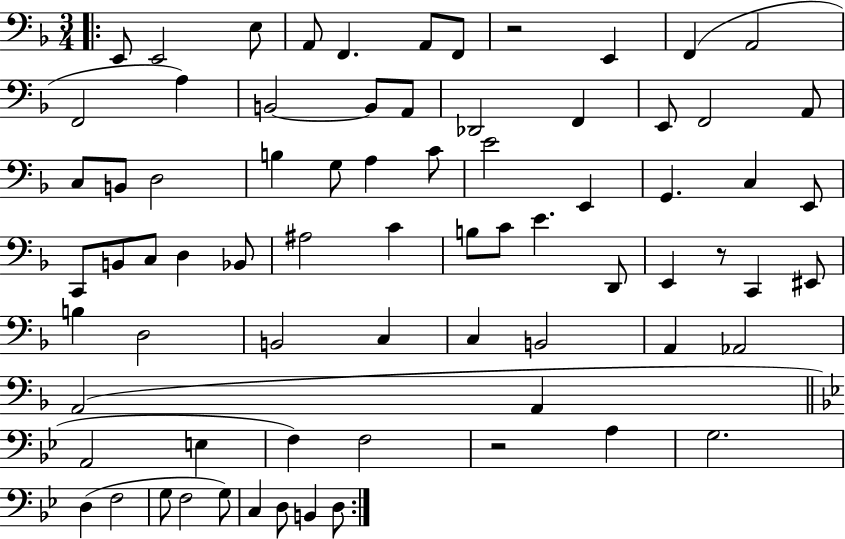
{
  \clef bass
  \numericTimeSignature
  \time 3/4
  \key f \major
  \repeat volta 2 { \bar ".|:" e,8 e,2 e8 | a,8 f,4. a,8 f,8 | r2 e,4 | f,4( a,2 | \break f,2 a4) | b,2~ b,8 a,8 | des,2 f,4 | e,8 f,2 a,8 | \break c8 b,8 d2 | b4 g8 a4 c'8 | e'2 e,4 | g,4. c4 e,8 | \break c,8 b,8 c8 d4 bes,8 | ais2 c'4 | b8 c'8 e'4. d,8 | e,4 r8 c,4 eis,8 | \break b4 d2 | b,2 c4 | c4 b,2 | a,4 aes,2 | \break a,2( a,4 | \bar "||" \break \key g \minor a,2 e4 | f4) f2 | r2 a4 | g2. | \break d4( f2 | g8 f2 g8) | c4 d8 b,4 d8 | }
}